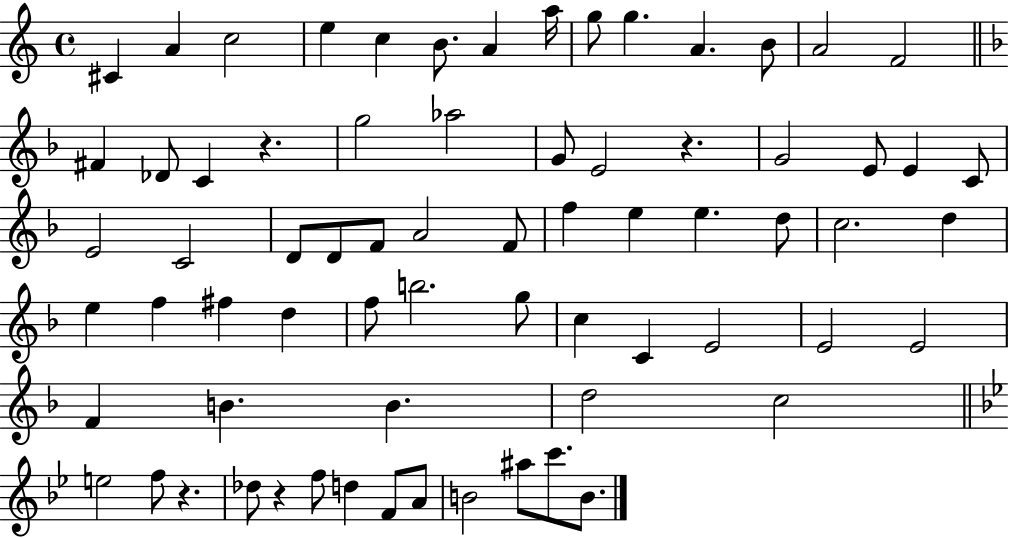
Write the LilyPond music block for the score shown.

{
  \clef treble
  \time 4/4
  \defaultTimeSignature
  \key c \major
  cis'4 a'4 c''2 | e''4 c''4 b'8. a'4 a''16 | g''8 g''4. a'4. b'8 | a'2 f'2 | \break \bar "||" \break \key f \major fis'4 des'8 c'4 r4. | g''2 aes''2 | g'8 e'2 r4. | g'2 e'8 e'4 c'8 | \break e'2 c'2 | d'8 d'8 f'8 a'2 f'8 | f''4 e''4 e''4. d''8 | c''2. d''4 | \break e''4 f''4 fis''4 d''4 | f''8 b''2. g''8 | c''4 c'4 e'2 | e'2 e'2 | \break f'4 b'4. b'4. | d''2 c''2 | \bar "||" \break \key bes \major e''2 f''8 r4. | des''8 r4 f''8 d''4 f'8 a'8 | b'2 ais''8 c'''8. b'8. | \bar "|."
}